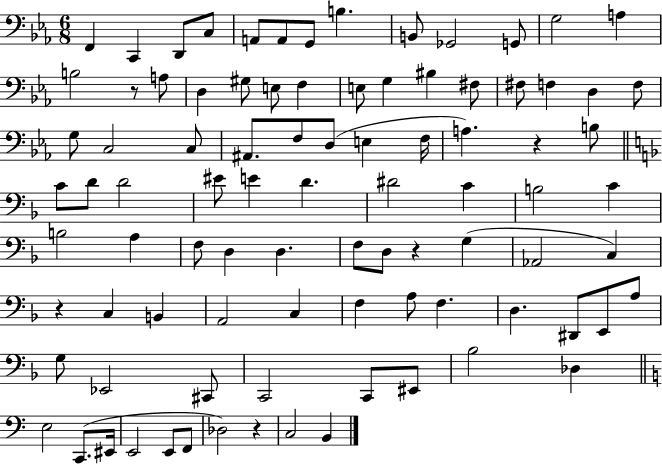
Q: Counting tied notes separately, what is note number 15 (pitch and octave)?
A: A3